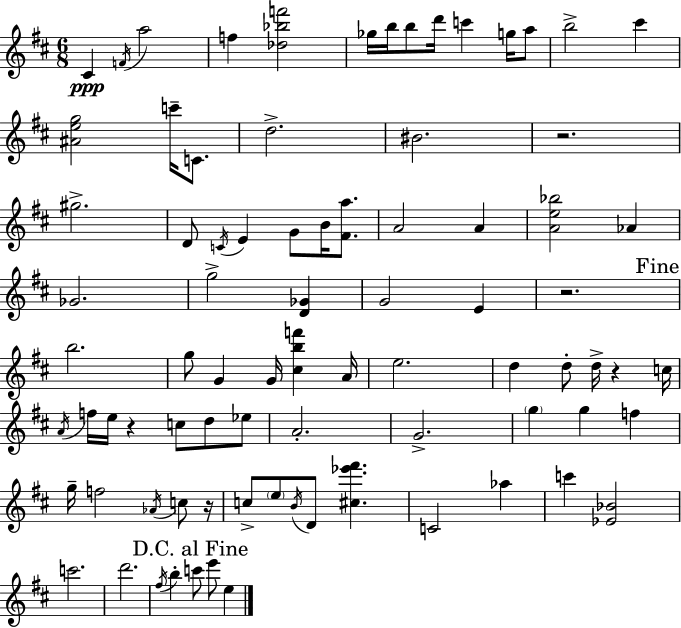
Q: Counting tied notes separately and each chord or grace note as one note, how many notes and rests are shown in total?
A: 82